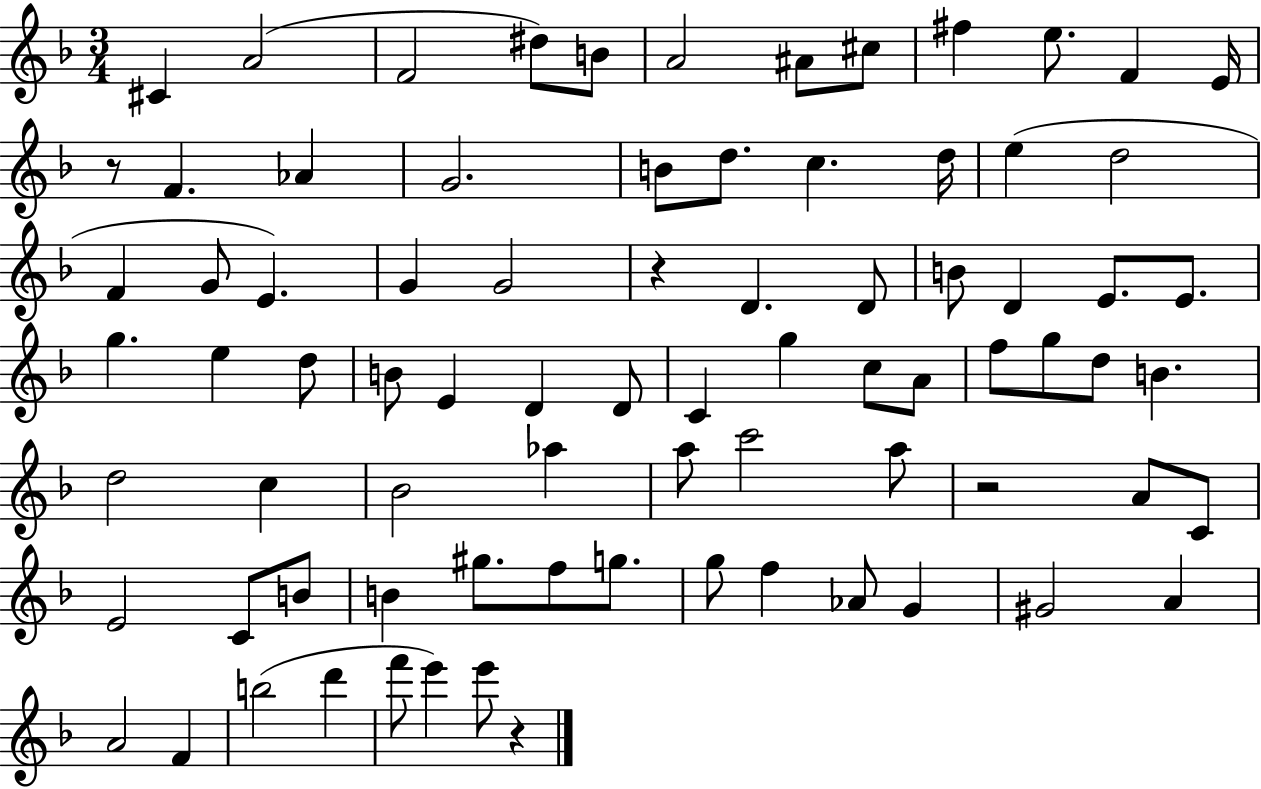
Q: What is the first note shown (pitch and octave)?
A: C#4